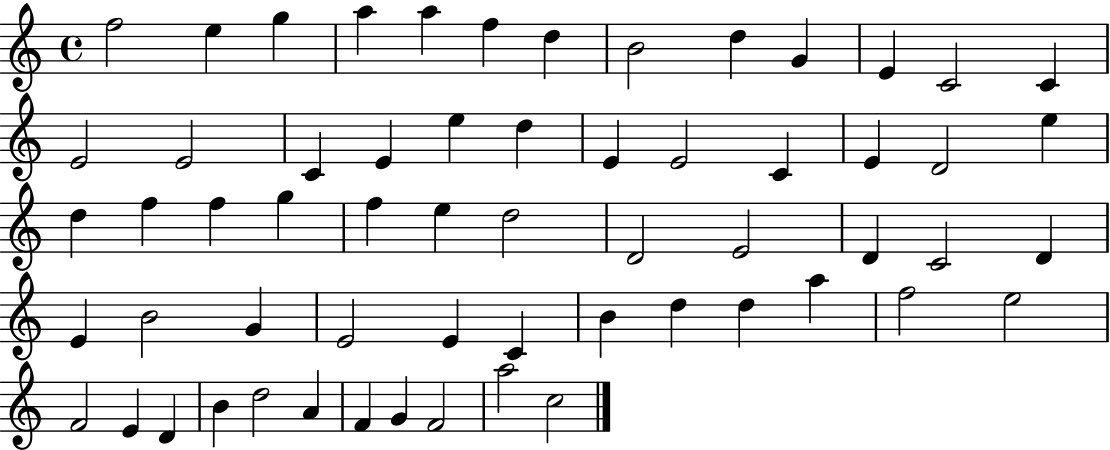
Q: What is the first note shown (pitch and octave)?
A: F5